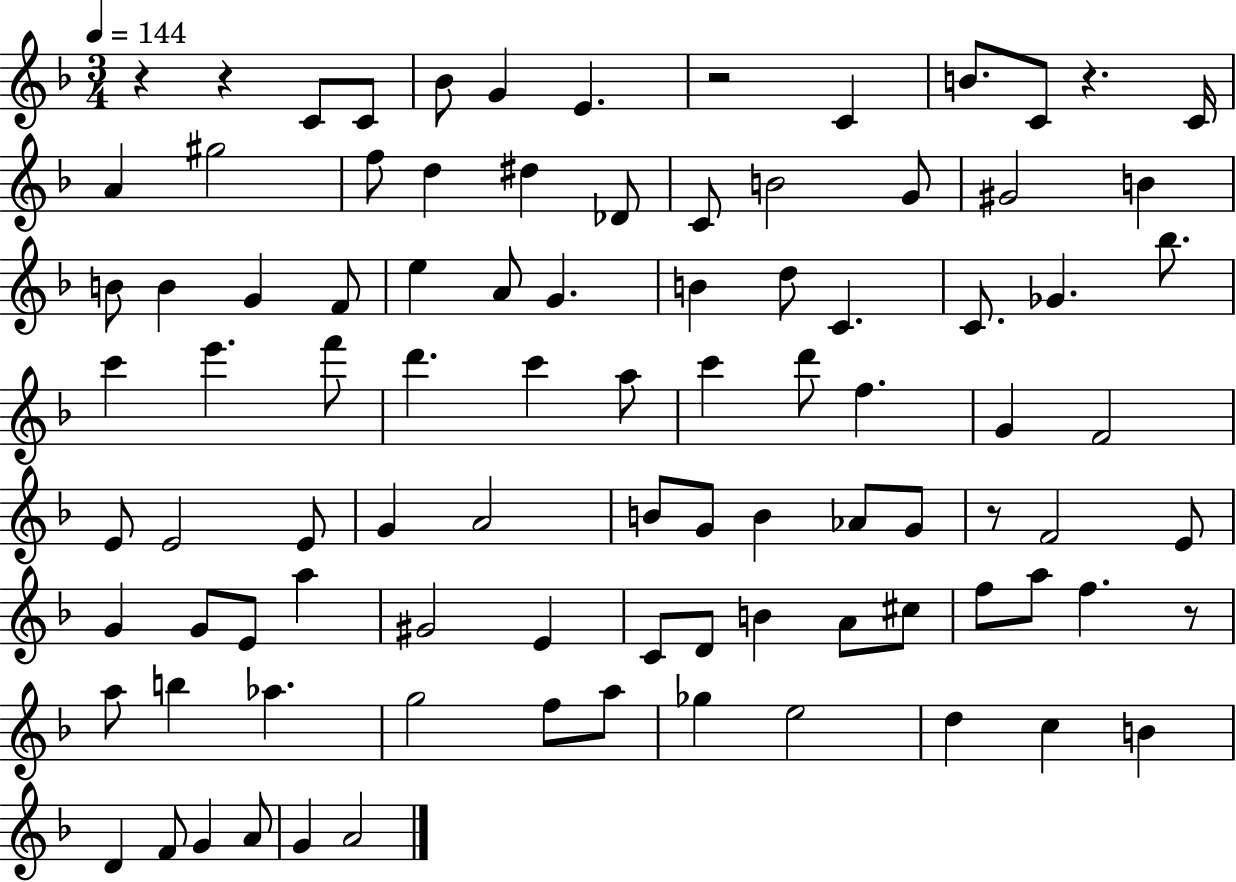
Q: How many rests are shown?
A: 6